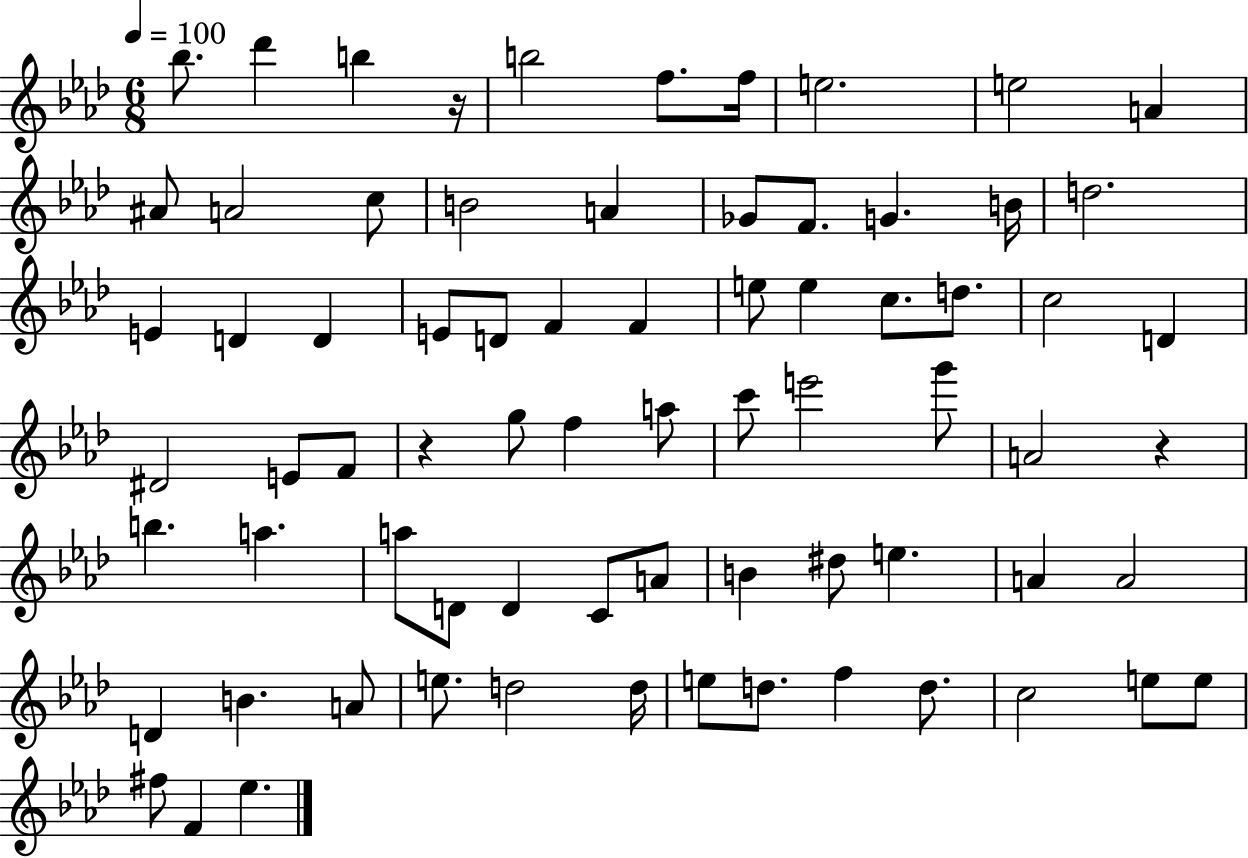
Bb5/e. Db6/q B5/q R/s B5/h F5/e. F5/s E5/h. E5/h A4/q A#4/e A4/h C5/e B4/h A4/q Gb4/e F4/e. G4/q. B4/s D5/h. E4/q D4/q D4/q E4/e D4/e F4/q F4/q E5/e E5/q C5/e. D5/e. C5/h D4/q D#4/h E4/e F4/e R/q G5/e F5/q A5/e C6/e E6/h G6/e A4/h R/q B5/q. A5/q. A5/e D4/e D4/q C4/e A4/e B4/q D#5/e E5/q. A4/q A4/h D4/q B4/q. A4/e E5/e. D5/h D5/s E5/e D5/e. F5/q D5/e. C5/h E5/e E5/e F#5/e F4/q Eb5/q.